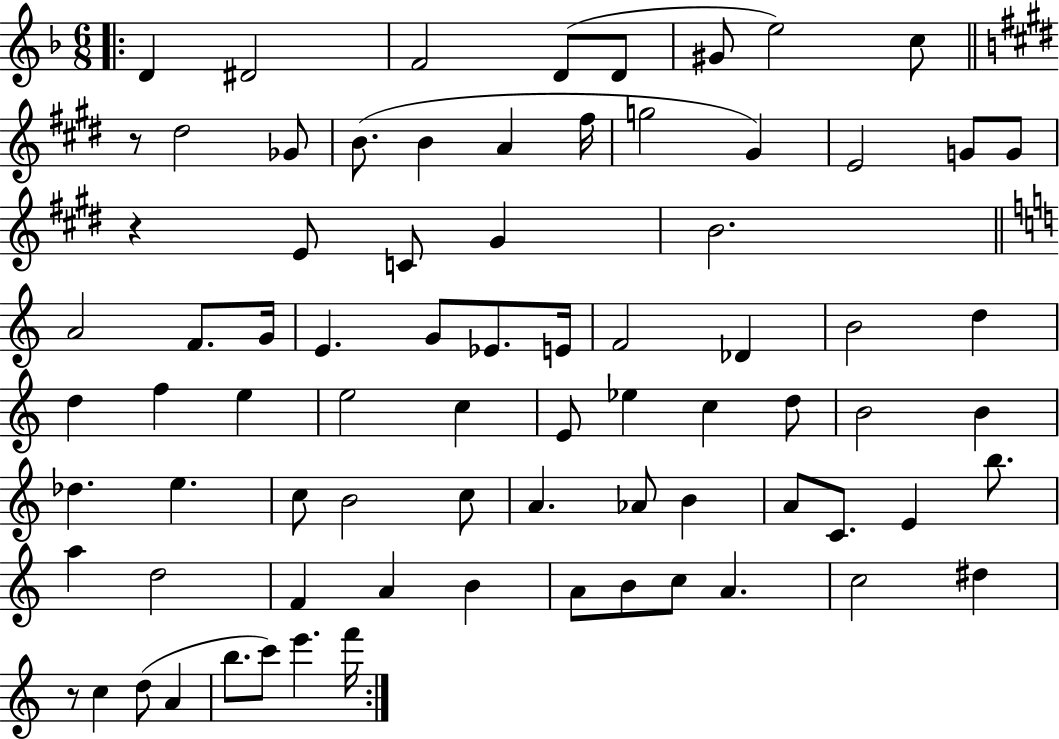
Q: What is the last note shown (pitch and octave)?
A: F6